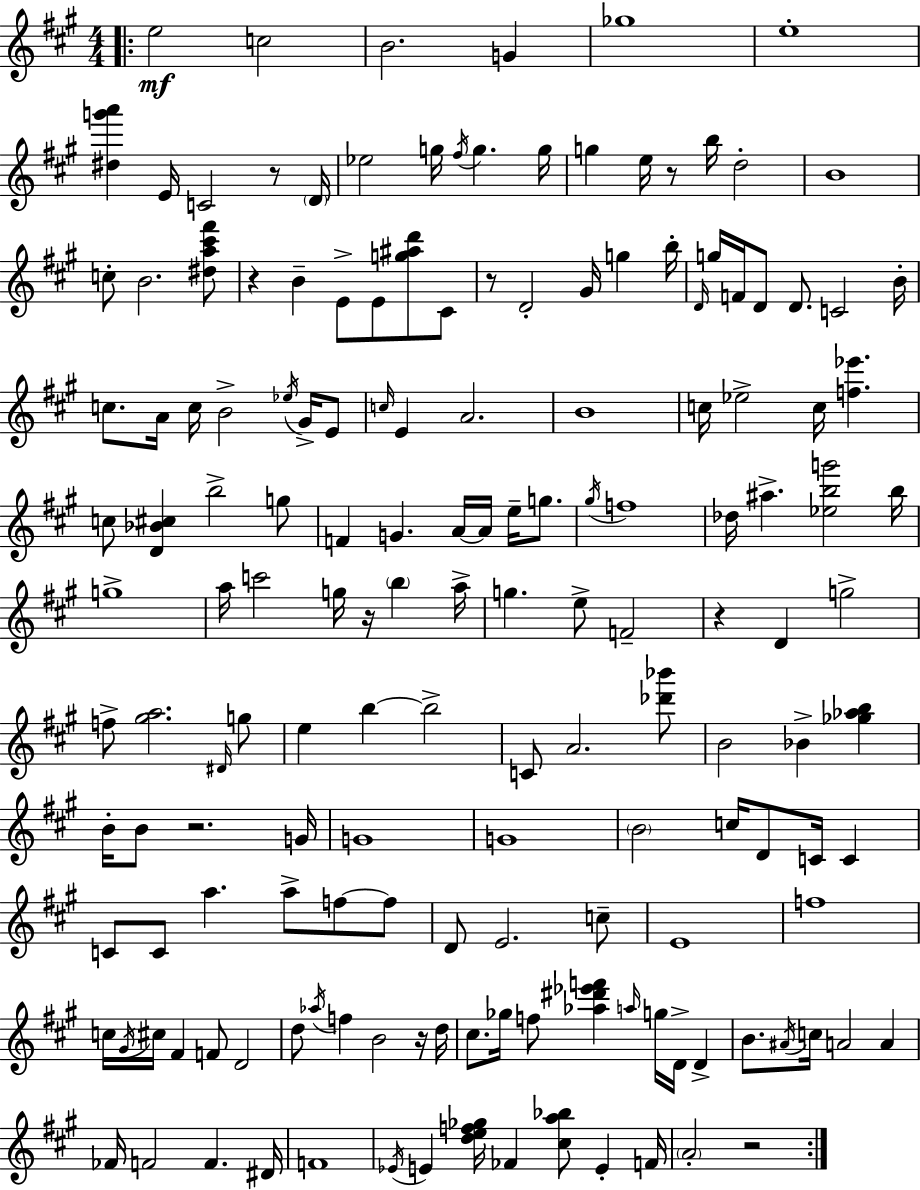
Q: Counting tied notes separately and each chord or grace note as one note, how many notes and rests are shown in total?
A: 161